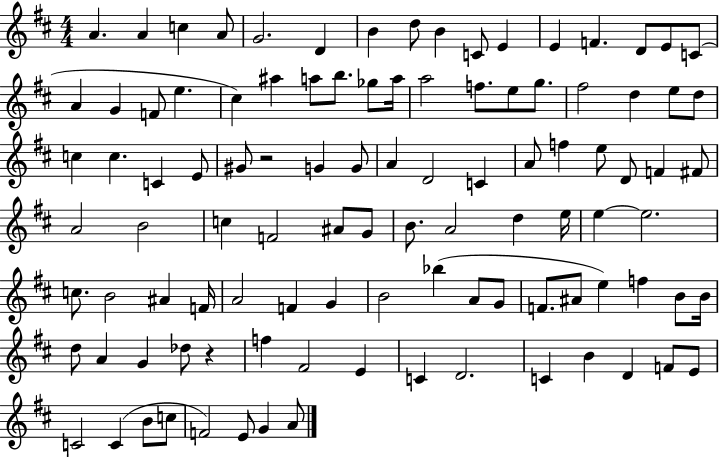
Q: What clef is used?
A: treble